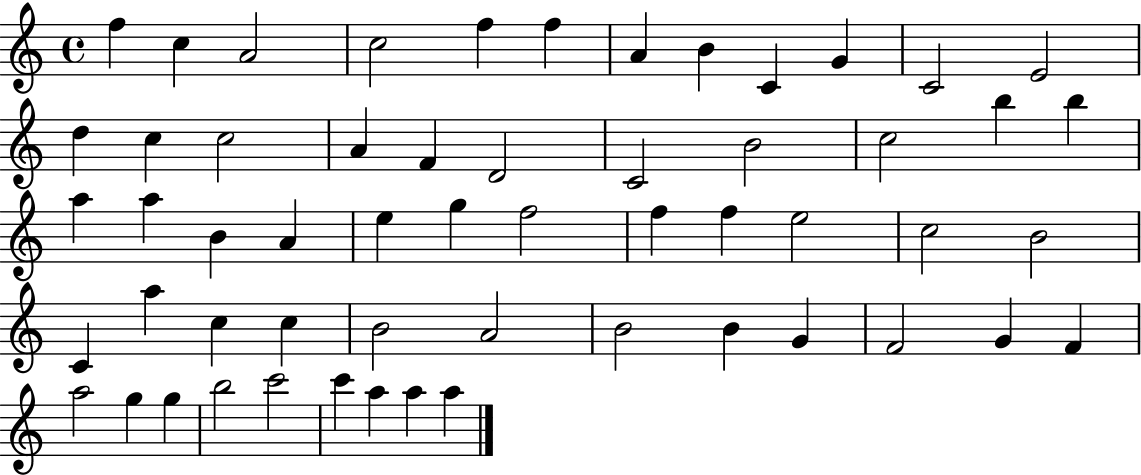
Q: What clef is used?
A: treble